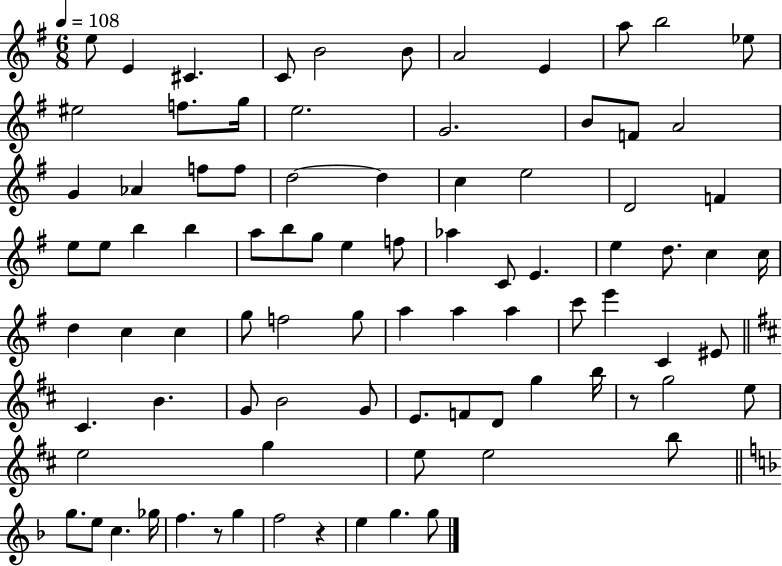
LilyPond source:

{
  \clef treble
  \numericTimeSignature
  \time 6/8
  \key g \major
  \tempo 4 = 108
  e''8 e'4 cis'4. | c'8 b'2 b'8 | a'2 e'4 | a''8 b''2 ees''8 | \break eis''2 f''8. g''16 | e''2. | g'2. | b'8 f'8 a'2 | \break g'4 aes'4 f''8 f''8 | d''2~ d''4 | c''4 e''2 | d'2 f'4 | \break e''8 e''8 b''4 b''4 | a''8 b''8 g''8 e''4 f''8 | aes''4 c'8 e'4. | e''4 d''8. c''4 c''16 | \break d''4 c''4 c''4 | g''8 f''2 g''8 | a''4 a''4 a''4 | c'''8 e'''4 c'4 eis'8 | \break \bar "||" \break \key d \major cis'4. b'4. | g'8 b'2 g'8 | e'8. f'8 d'8 g''4 b''16 | r8 g''2 e''8 | \break e''2 g''4 | e''8 e''2 b''8 | \bar "||" \break \key d \minor g''8. e''8 c''4. ges''16 | f''4. r8 g''4 | f''2 r4 | e''4 g''4. g''8 | \break \bar "|."
}